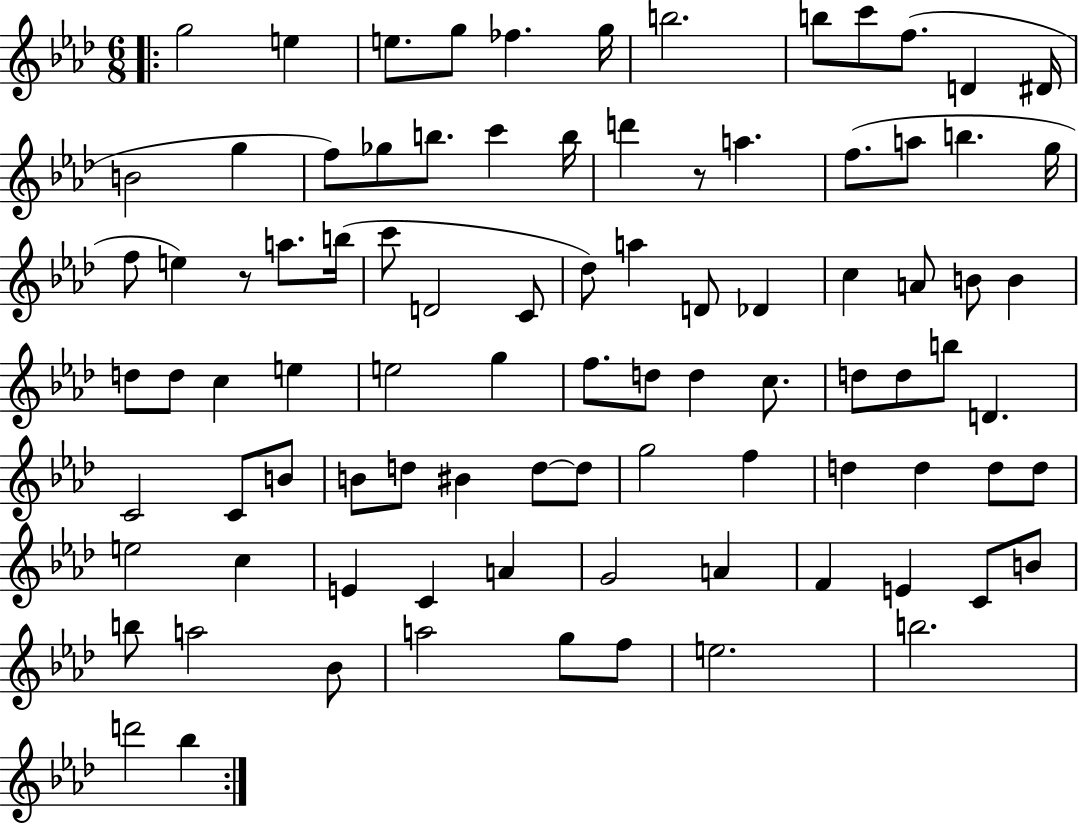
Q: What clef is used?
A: treble